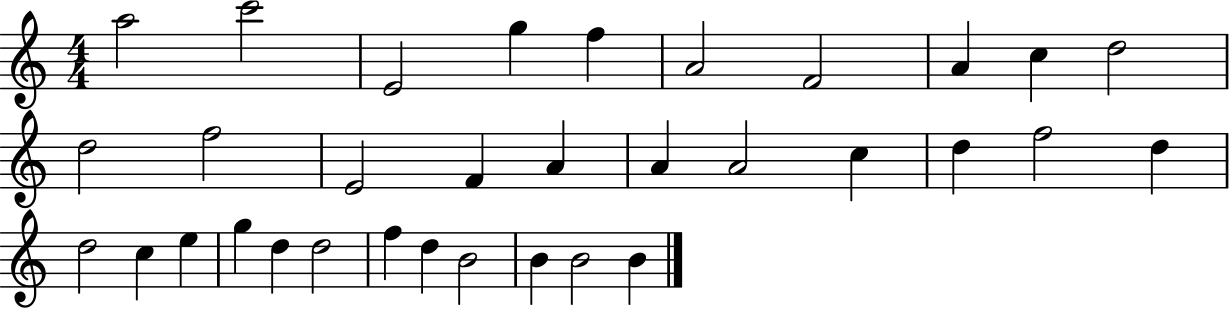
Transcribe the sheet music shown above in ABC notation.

X:1
T:
M:4/4
L:1/8
K:C
a4 c'4 | E4 g2 f2 | A4 F4 | A2 c2 d4 |
d4 f4 | E4 F2 A2 | A2 A4 c2 | d2 f4 d2 |
d4 c2 e2 | g2 d2 d4 | f2 d2 B4 | B2 B4 B2 |]